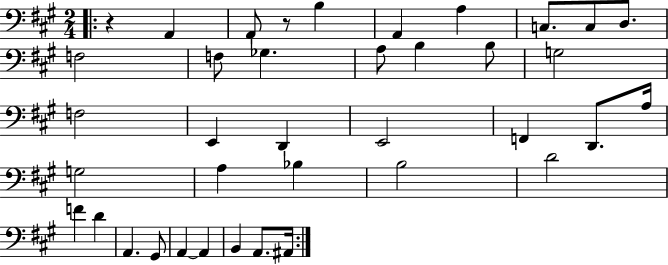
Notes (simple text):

R/q A2/q A2/e R/e B3/q A2/q A3/q C3/e. C3/e D3/e. F3/h F3/e Gb3/q. A3/e B3/q B3/e G3/h F3/h E2/q D2/q E2/h F2/q D2/e. A3/s G3/h A3/q Bb3/q B3/h D4/h F4/q D4/q A2/q. G#2/e A2/q A2/q B2/q A2/e. A#2/s